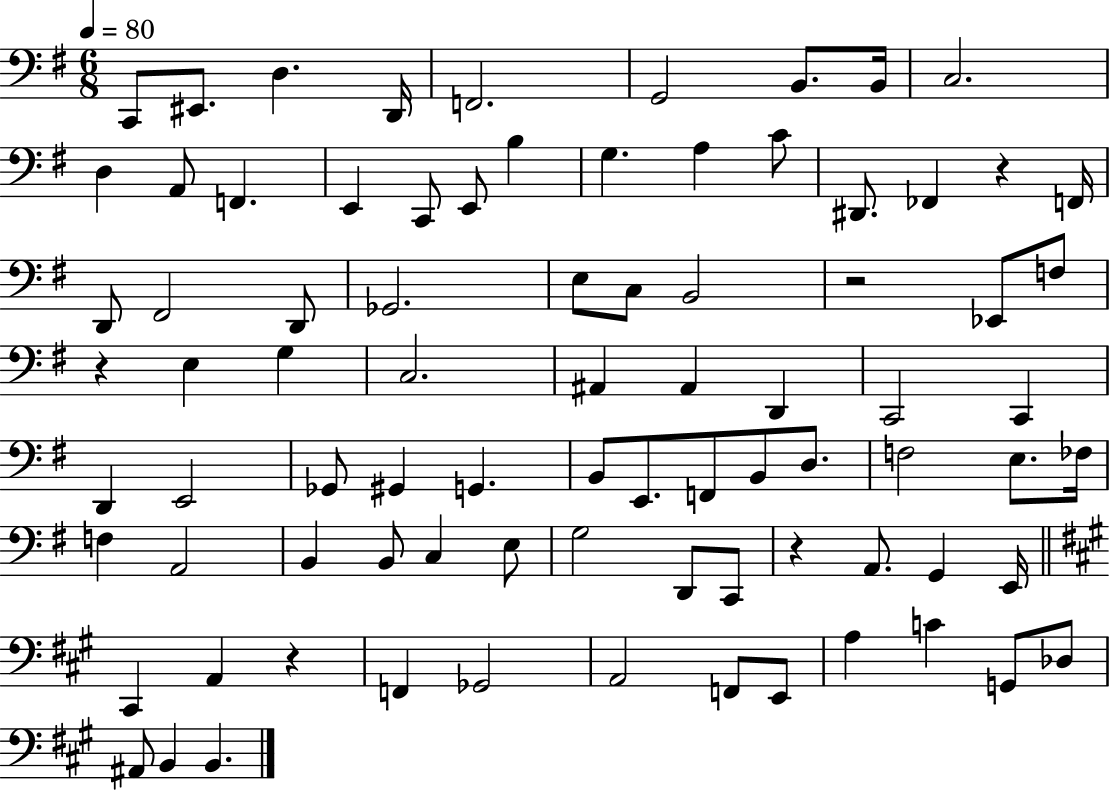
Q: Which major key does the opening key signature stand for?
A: G major